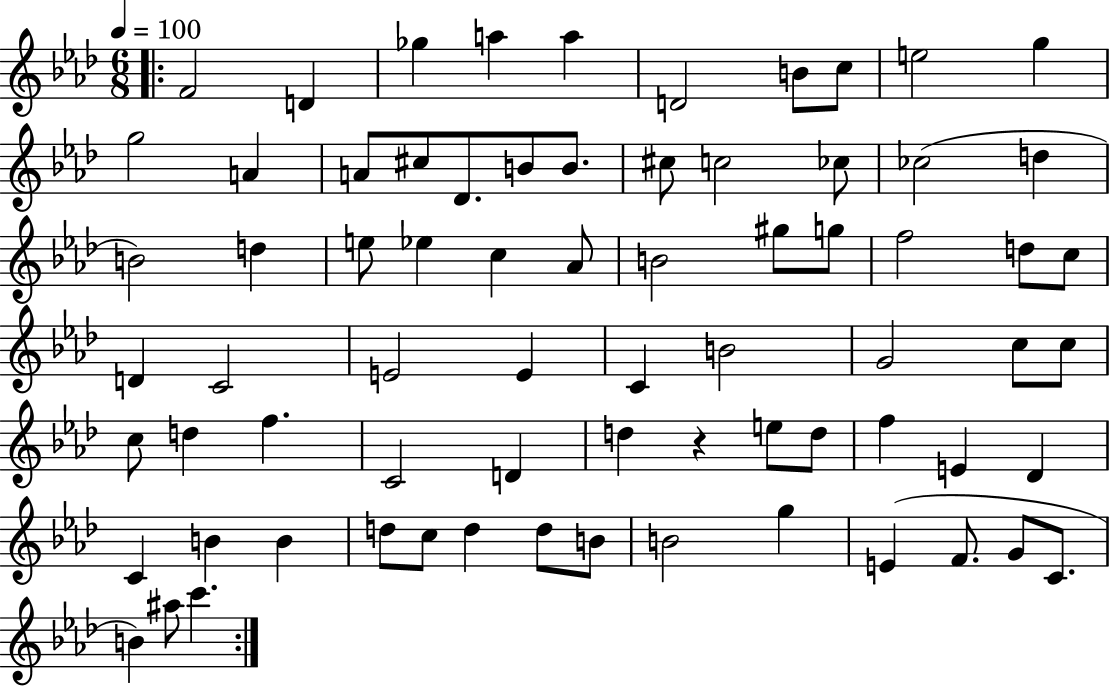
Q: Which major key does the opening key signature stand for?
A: Ab major